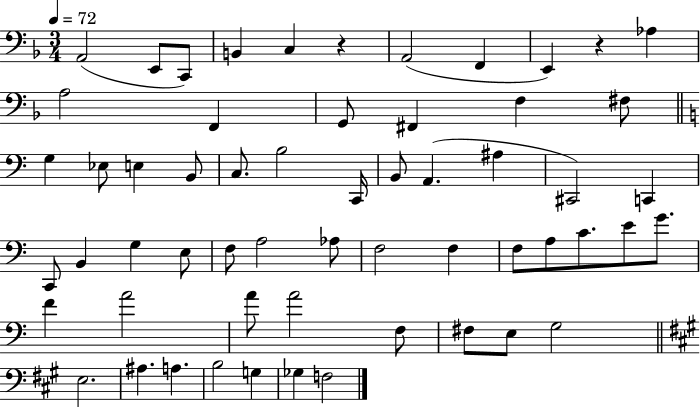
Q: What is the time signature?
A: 3/4